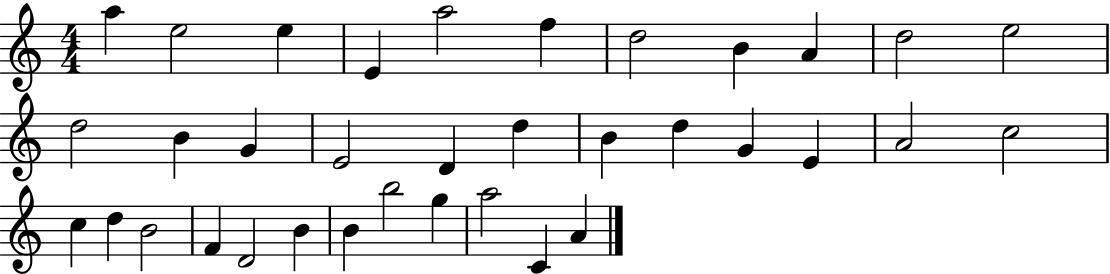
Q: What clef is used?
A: treble